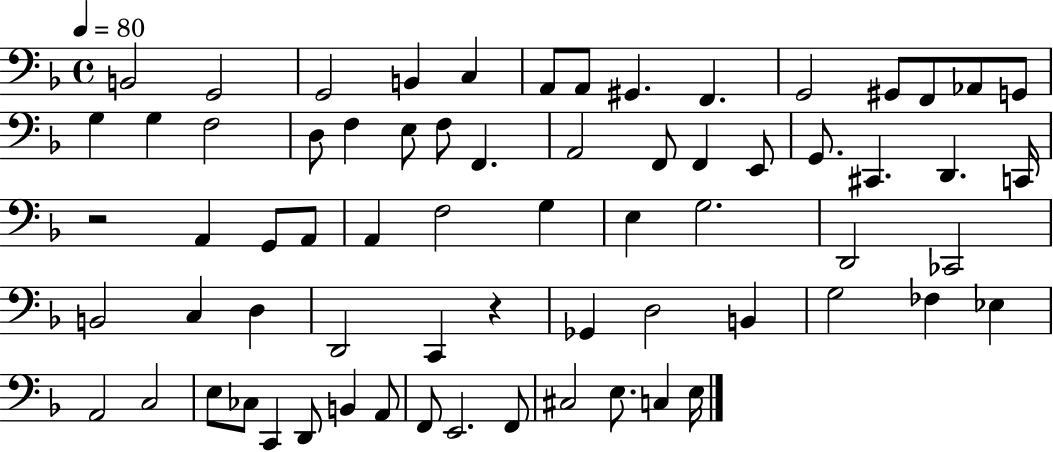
X:1
T:
M:C
L:1/8
Q:1/4=80
K:F clef=bass
=B,,4 G,,4 | G,,4 =B,,2 C,2 | A,, A,, ^G,,3 F,,3 | G,,4 ^G,, F,, _A,, =G,, |
G,2 G,2 F,4 | D, F,2 E, F, F,,3 | A,,4 F,, F,,2 E,, | G,,3/2 ^C,,3 D,,3 =C,,/2 |
z4 A,,2 G,, A,, | A,,2 F,4 G,2 | E,2 G,6 | D,,4 _C,,4 |
=B,,4 C,2 D,2 | D,,4 C,,2 z2 | _G,,2 D,4 =B,,2 | G,4 _F,2 _E,2 |
A,,4 C,4 | E, _C, =C,,2 D,, =B,,2 A,, | F,, E,,6 F,, | ^C,4 E,3/2 =C,2 E,/2 |]